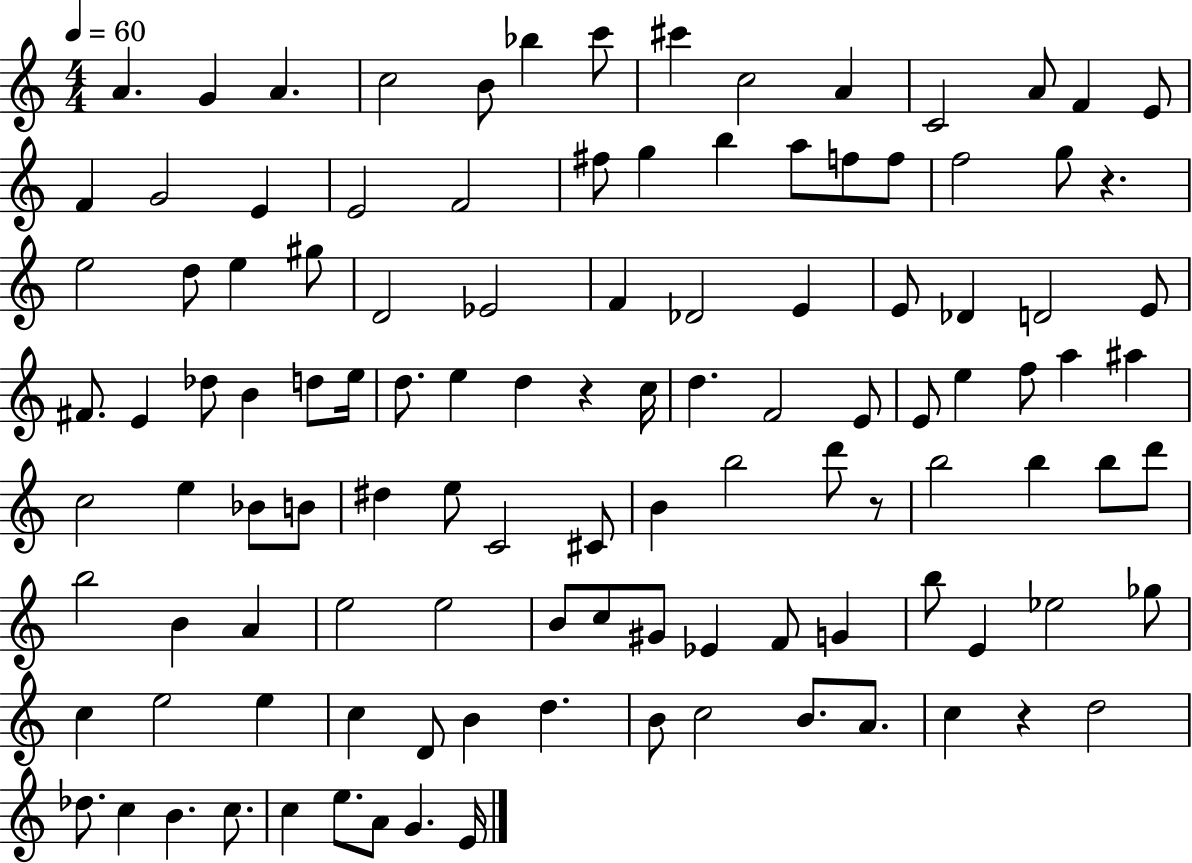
X:1
T:
M:4/4
L:1/8
Q:1/4=60
K:C
A3 G2 A3 | c4 B _b2 c' | ^c'2 =c4 A2 | C4 A F2 E |
F2 G4 E2 | E4 F4 | ^f g2 b2 a =f =f | f4 g z3 |
e4 d e2 ^g | D4 _E4 | F2 _D4 E2 | E _D2 =D4 E |
^F3/2 E2 _d B2 =d e/2 | d3/2 e2 d2 z2 c/2 | d3 F4 E | E e2 f a2 ^a2 |
c4 e2 _B =B | ^d2 e C4 ^C | B2 b4 d' z | b4 b2 b d' |
b4 B2 A2 | e4 e4 | B c ^G _E2 F =G2 | b E2 _e4 _g |
c2 e4 e2 | c2 D B2 d3 | B c4 B3/2 A3/2 | c2 z2 d4 |
_d3/2 c2 B3 c3/2 | c2 e3/2 A G3 E/2 |]